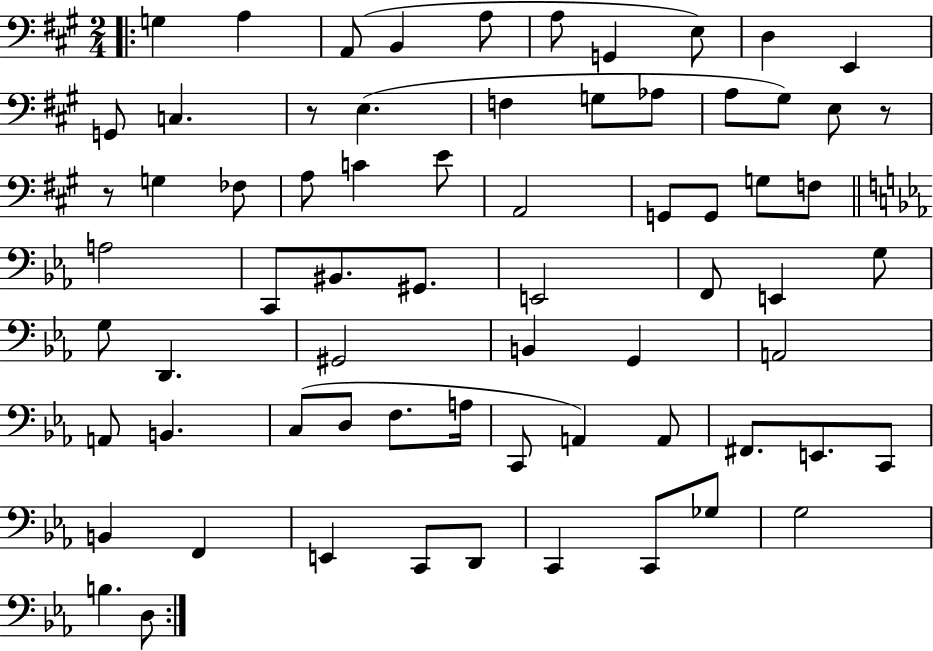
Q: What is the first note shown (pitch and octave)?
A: G3